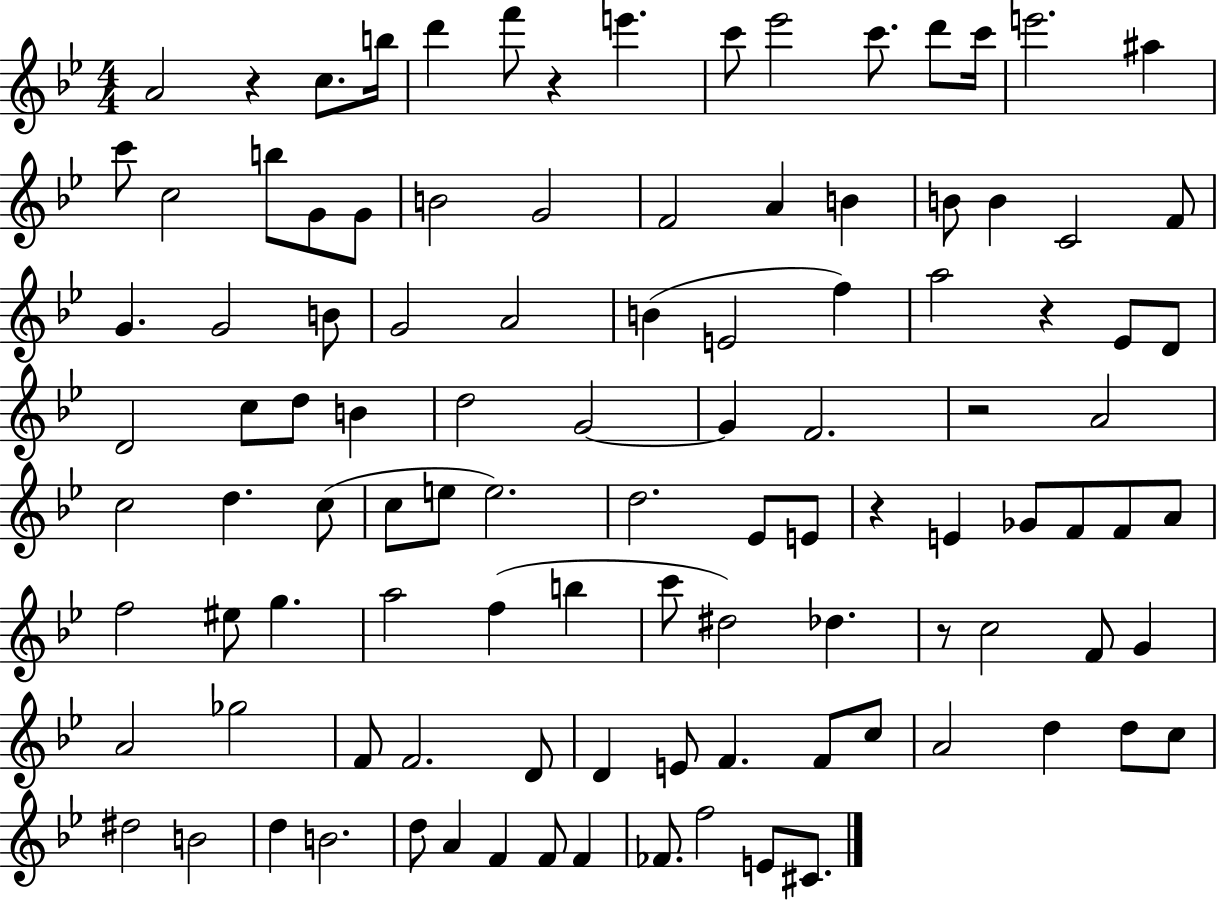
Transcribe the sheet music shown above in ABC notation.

X:1
T:
M:4/4
L:1/8
K:Bb
A4 z2 c3/2 =b/2 | d'2 f' z2 =e'3 | c' e'4 c'3/2 d' c'/2 | =e'6 ^a2 |
c' c4 =b G G | =B4 G4 | F4 A2 =B2 | =B =B2 C4 F |
G3 G4 =B | G4 A4 | (=B2 =E4 f2) | a4 z2 E D |
D4 c d =B2 | d4 G4- | G2 F6 | z4 A4 |
c4 d3 (c | c =e =e6) | d6 E =E | z2 =E2 _G F F A |
f4 ^e g3 | a4 (f2 =b2 | c' ^d4) _d3 | z c4 F G2 |
A4 _g4 | F F6 D | D2 =E F3 F c | A4 d2 d c |
^d4 =B4 | d2 =B6 | d A2 F2 F F2 | _F3/2 =f4 =E ^C3/2 |]